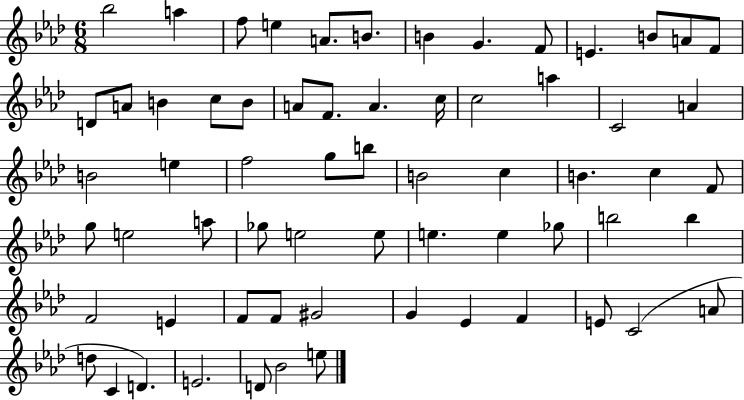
{
  \clef treble
  \numericTimeSignature
  \time 6/8
  \key aes \major
  bes''2 a''4 | f''8 e''4 a'8. b'8. | b'4 g'4. f'8 | e'4. b'8 a'8 f'8 | \break d'8 a'8 b'4 c''8 b'8 | a'8 f'8. a'4. c''16 | c''2 a''4 | c'2 a'4 | \break b'2 e''4 | f''2 g''8 b''8 | b'2 c''4 | b'4. c''4 f'8 | \break g''8 e''2 a''8 | ges''8 e''2 e''8 | e''4. e''4 ges''8 | b''2 b''4 | \break f'2 e'4 | f'8 f'8 gis'2 | g'4 ees'4 f'4 | e'8 c'2( a'8 | \break d''8 c'4 d'4.) | e'2. | d'8 bes'2 e''8 | \bar "|."
}